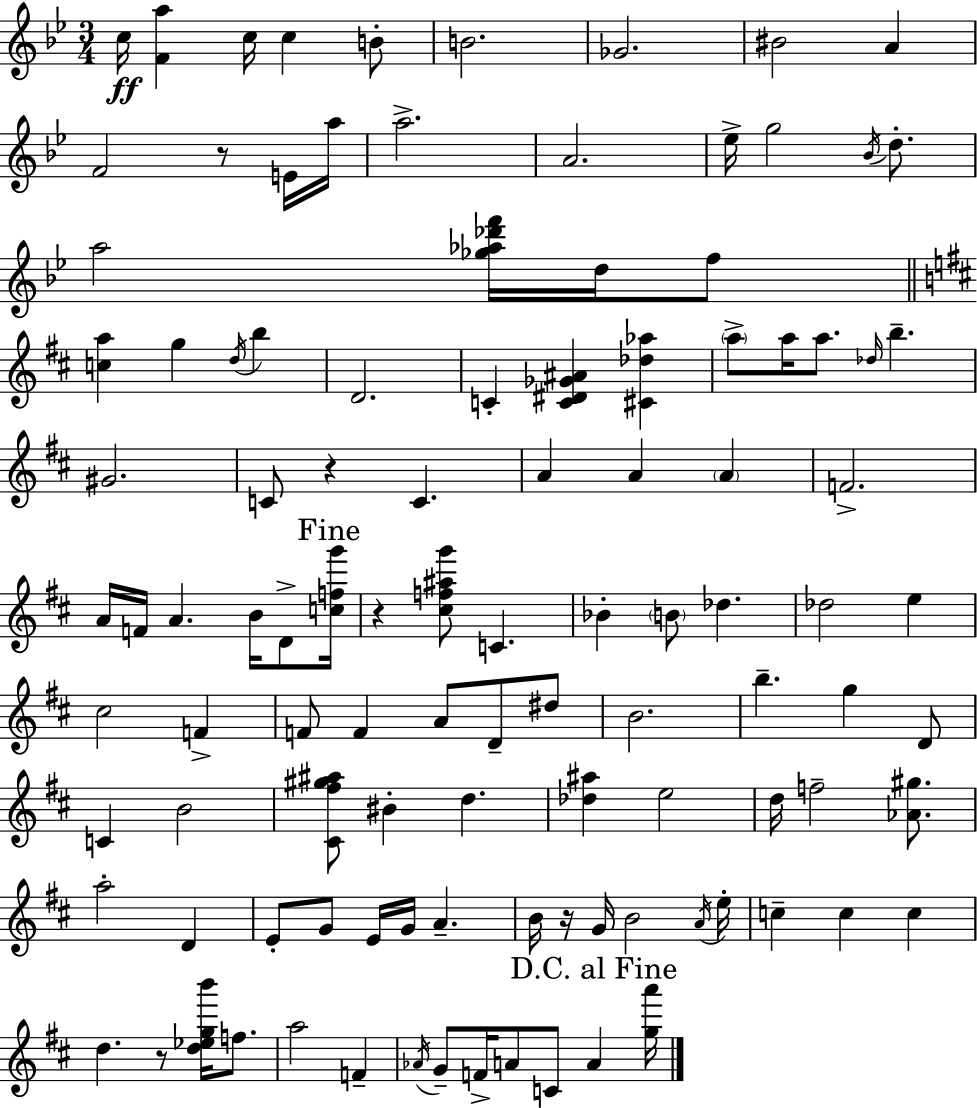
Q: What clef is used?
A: treble